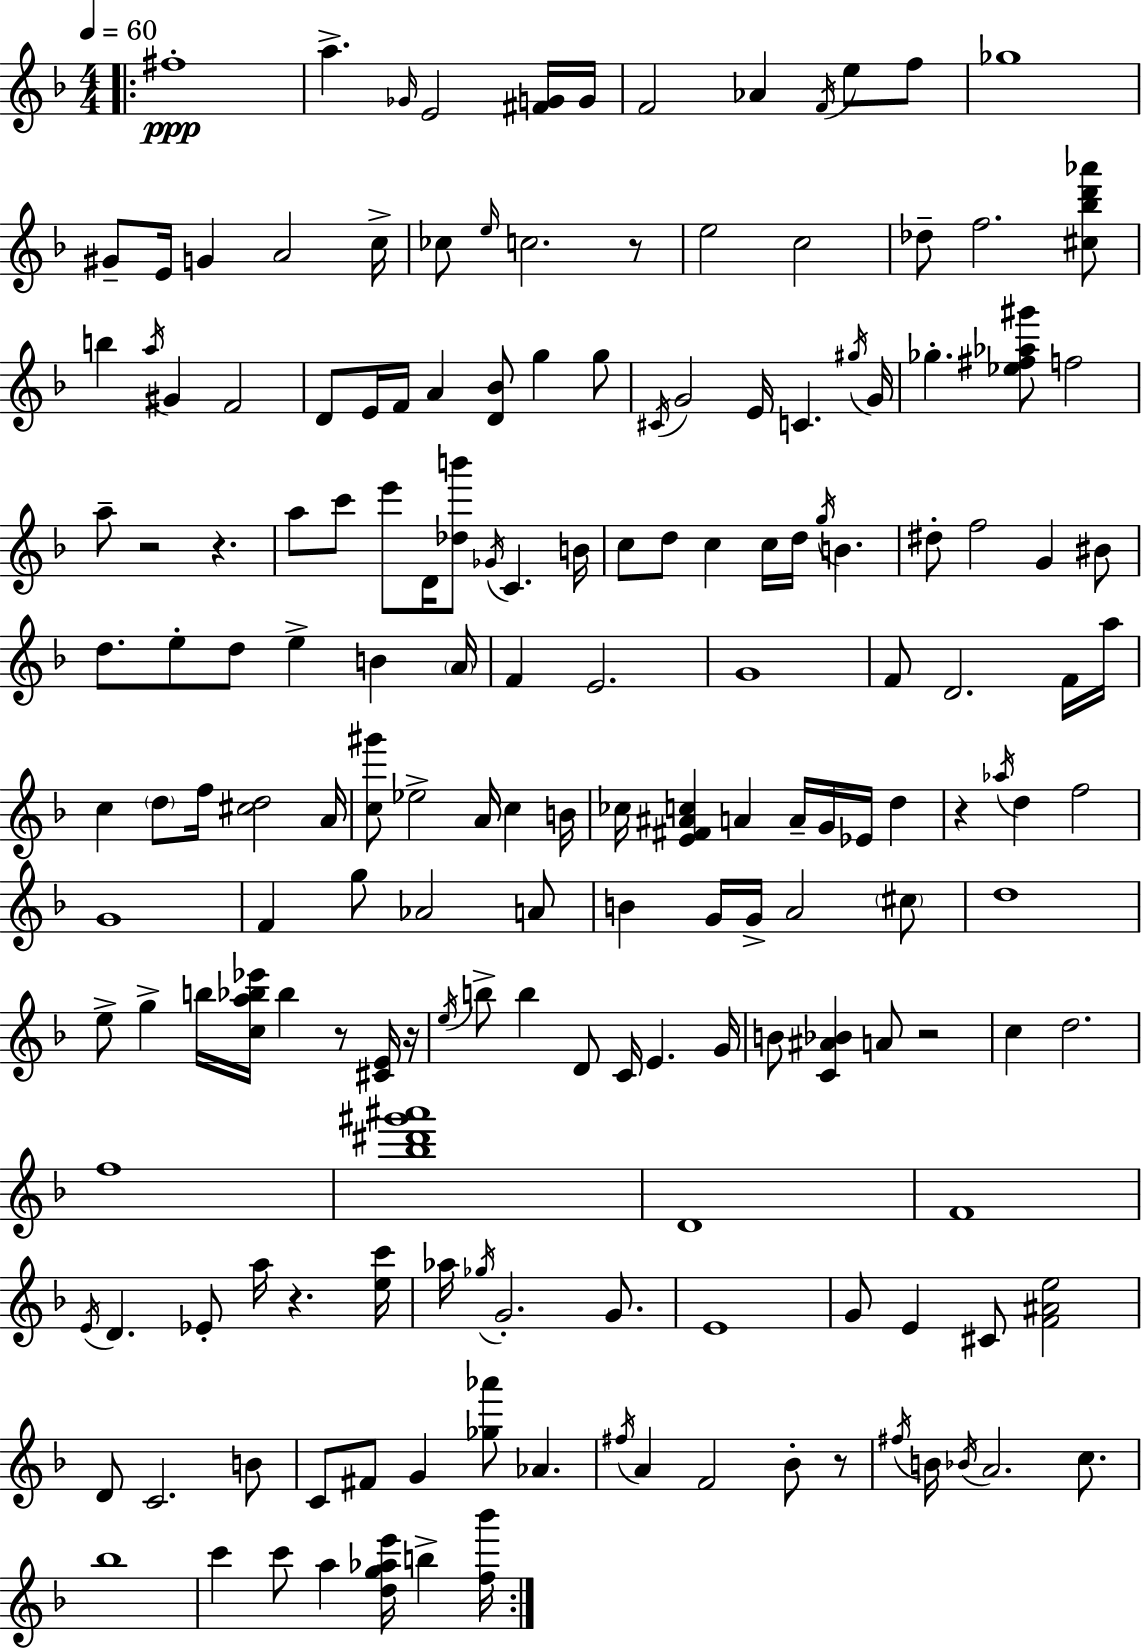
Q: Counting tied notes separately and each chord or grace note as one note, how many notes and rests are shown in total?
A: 178